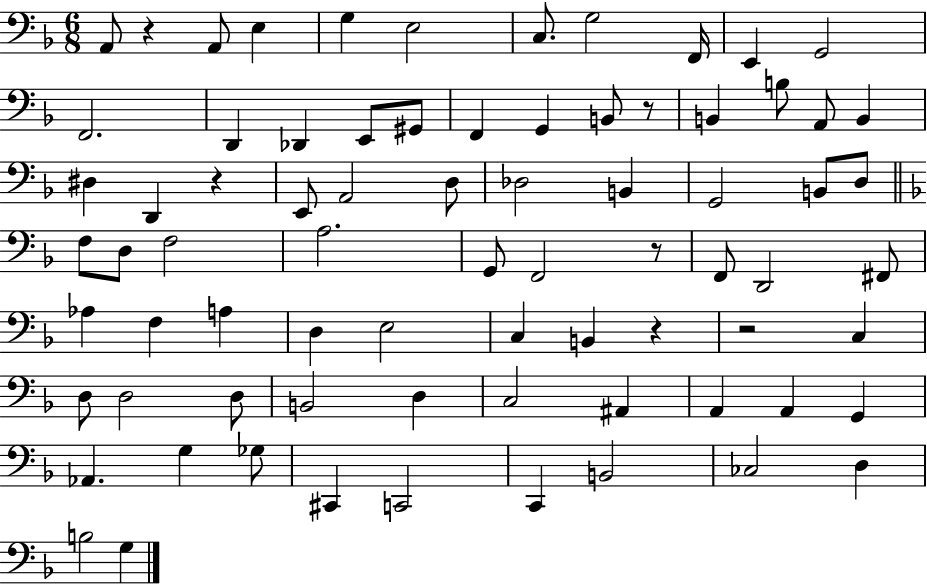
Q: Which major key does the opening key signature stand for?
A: F major